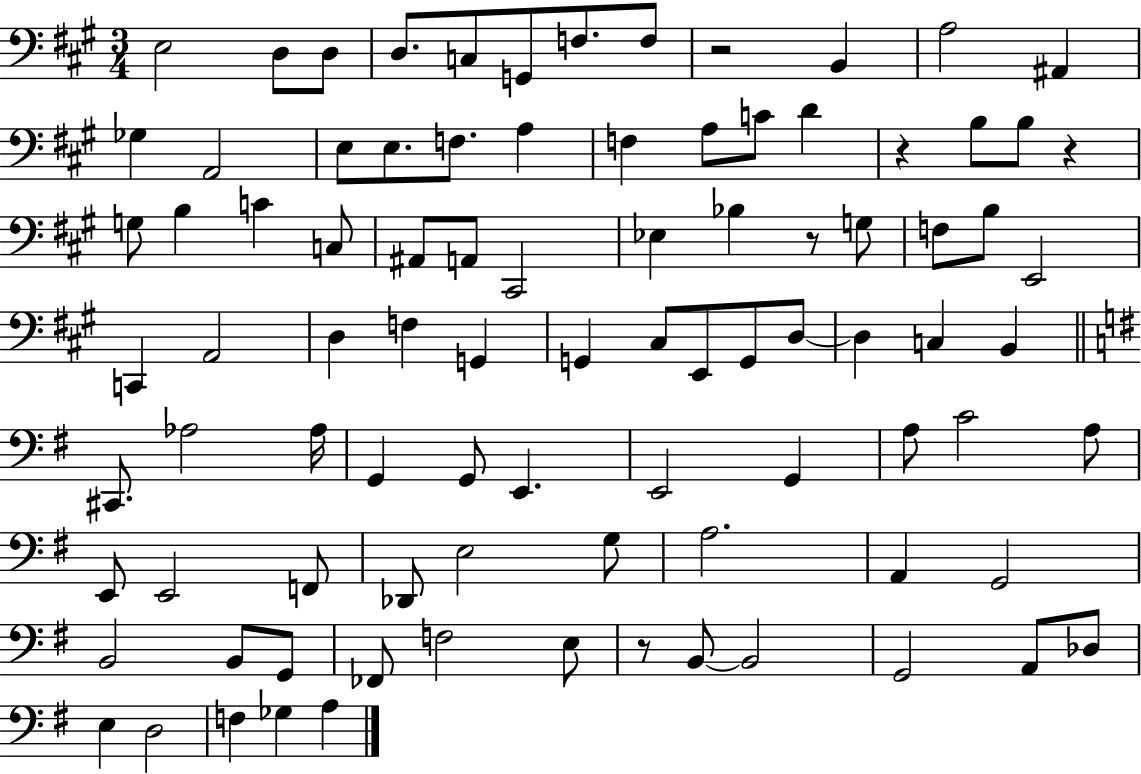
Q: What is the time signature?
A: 3/4